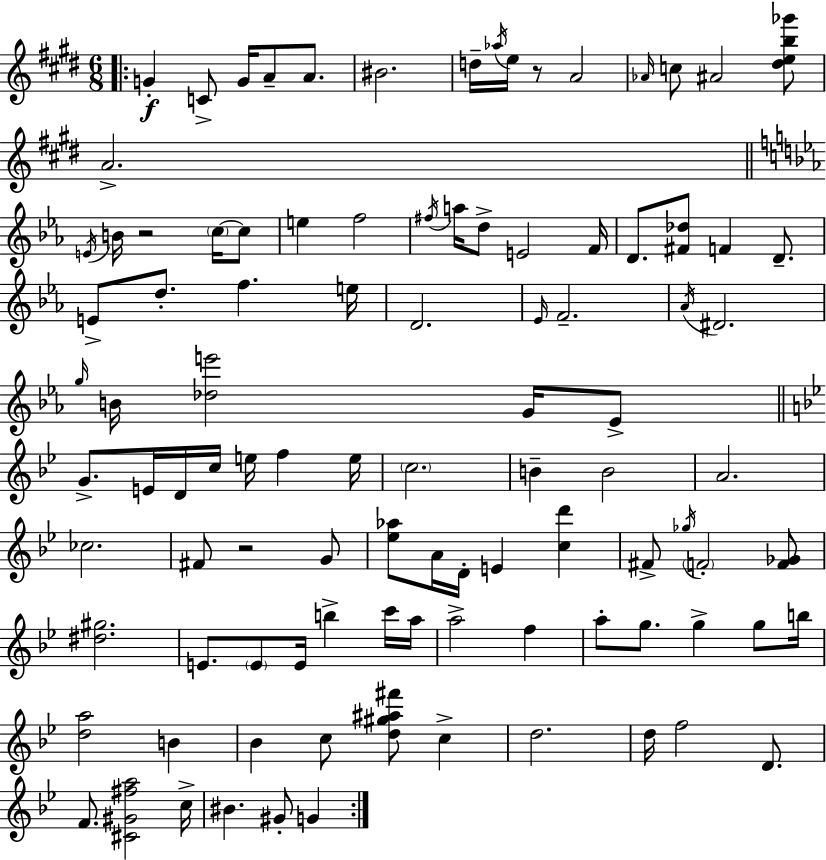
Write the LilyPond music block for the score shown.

{
  \clef treble
  \numericTimeSignature
  \time 6/8
  \key e \major
  \repeat volta 2 { \bar ".|:" g'4-.\f c'8-> g'16 a'8-- a'8. | bis'2. | d''16-- \acciaccatura { aes''16 } e''16 r8 a'2 | \grace { aes'16 } c''8 ais'2 <dis'' e'' b'' ges'''>8 | \break a'2.-> | \bar "||" \break \key ees \major \acciaccatura { e'16 } b'16 r2 \parenthesize c''16~ c''8 | e''4 f''2 | \acciaccatura { fis''16 } a''16 d''8-> e'2 f'16 | d'8. <fis' des''>8 f'4 d'8.-- | \break e'8-> d''8.-. f''4. e''16 | d'2. | \grace { ees'16 } f'2.-- | \acciaccatura { aes'16 } dis'2. | \break \grace { g''16 } b'16 <des'' e'''>2 g'16 ees'8-> | \bar "||" \break \key bes \major g'8.-> e'16 d'16 c''16 e''16 f''4 e''16 | \parenthesize c''2. | b'4-- b'2 | a'2. | \break ces''2. | fis'8 r2 g'8 | <ees'' aes''>8 a'16 d'16-. e'4 <c'' d'''>4 | fis'8-> \acciaccatura { ges''16 } \parenthesize f'2-. <f' ges'>8 | \break <dis'' gis''>2. | e'8. \parenthesize e'8 e'16 b''4-> c'''16 a''16 | a''2-> f''4 | a''8-. g''8. g''4-> g''8 b''16 | \break <d'' a''>2 b'4 | bes'4 c''8 <d'' gis'' ais'' fis'''>8 c''4-> | d''2. | d''16 f''2 d'8. | \break f'8. <cis' gis' fis'' a''>2 c''16-> | bis'4. gis'8-. g'4 | }
}